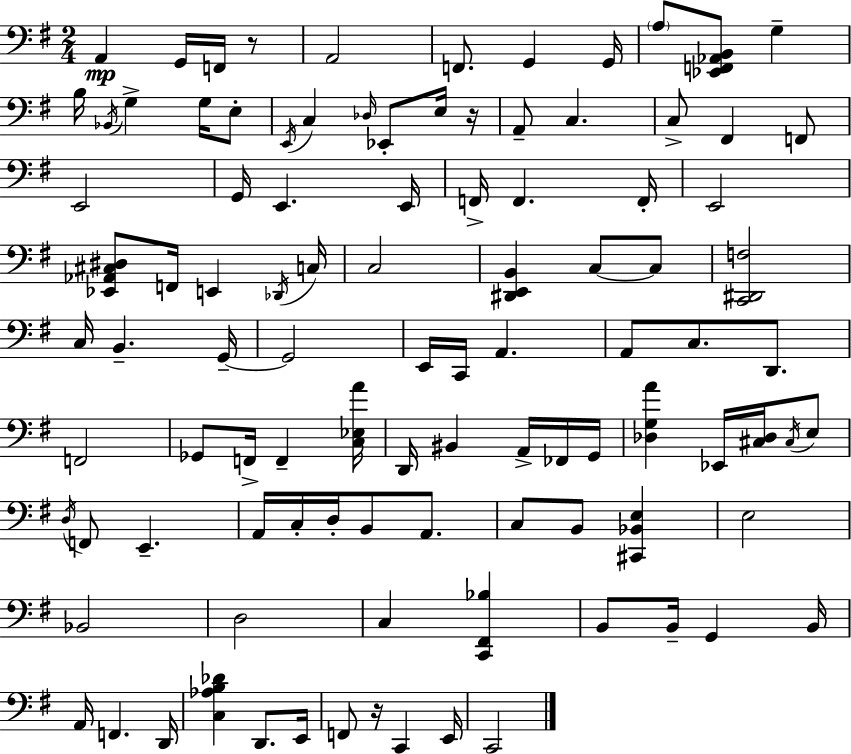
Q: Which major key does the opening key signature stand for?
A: G major